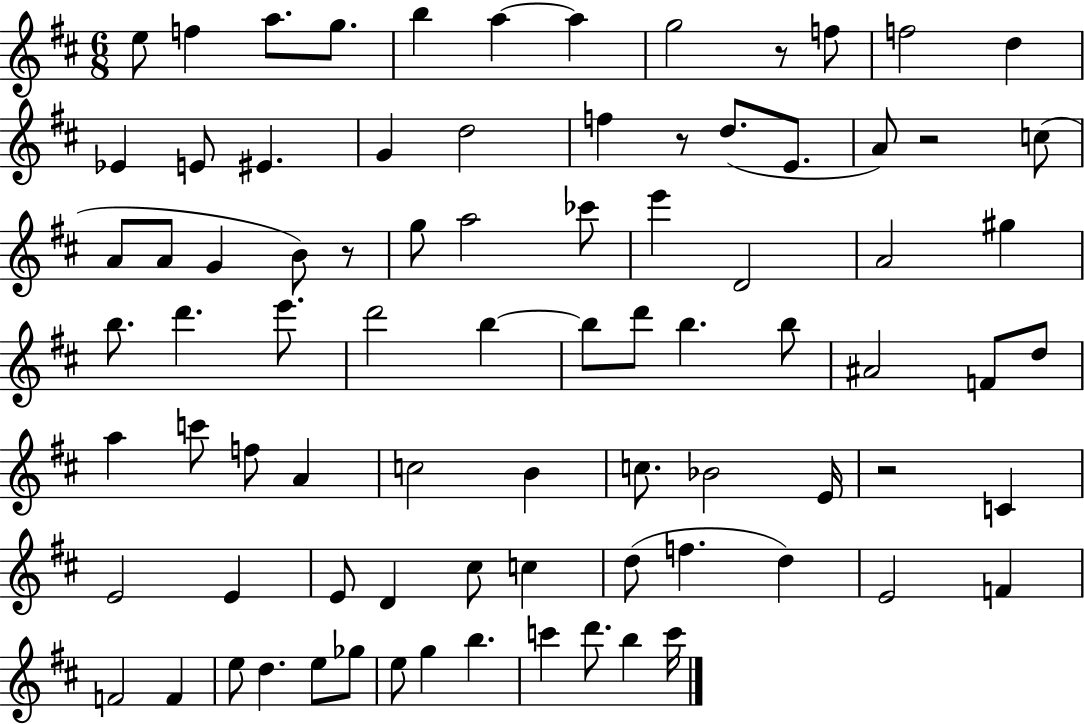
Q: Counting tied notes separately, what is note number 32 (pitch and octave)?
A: G#5